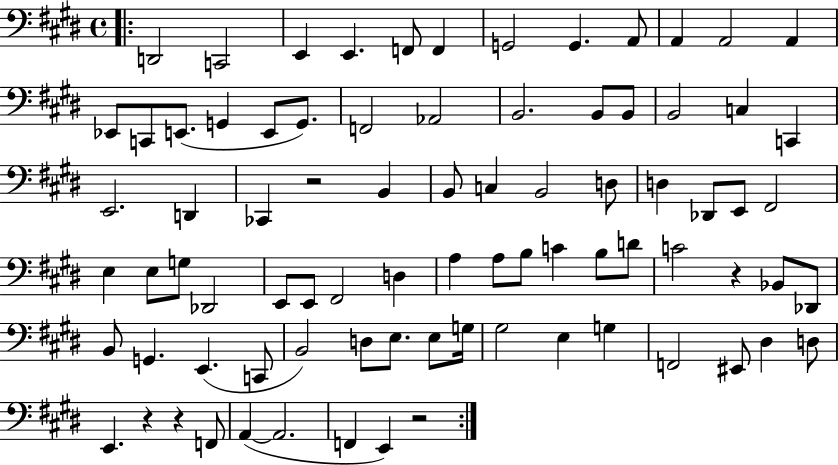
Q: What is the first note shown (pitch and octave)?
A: D2